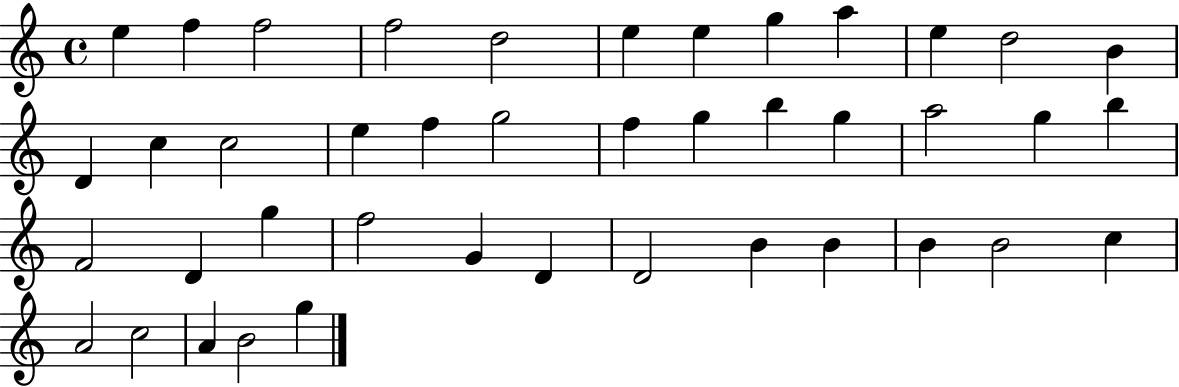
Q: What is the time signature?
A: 4/4